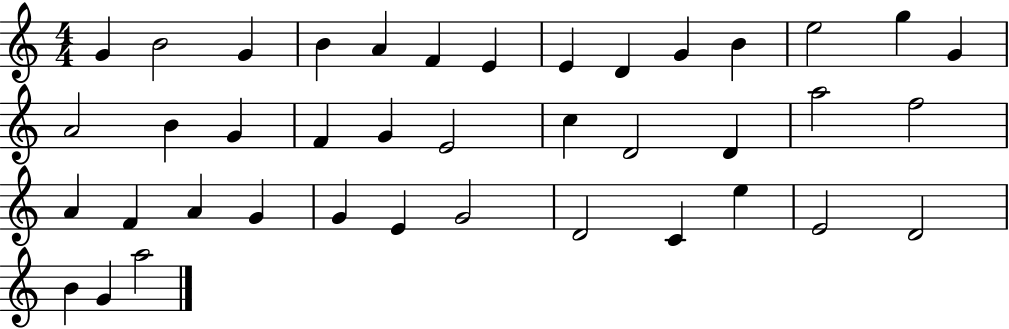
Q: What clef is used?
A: treble